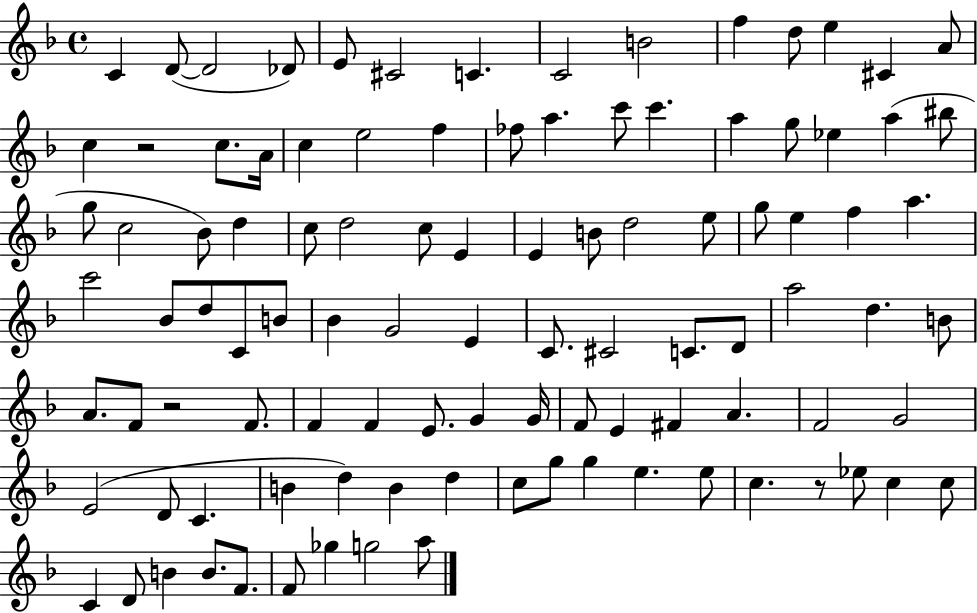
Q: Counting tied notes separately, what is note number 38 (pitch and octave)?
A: E4